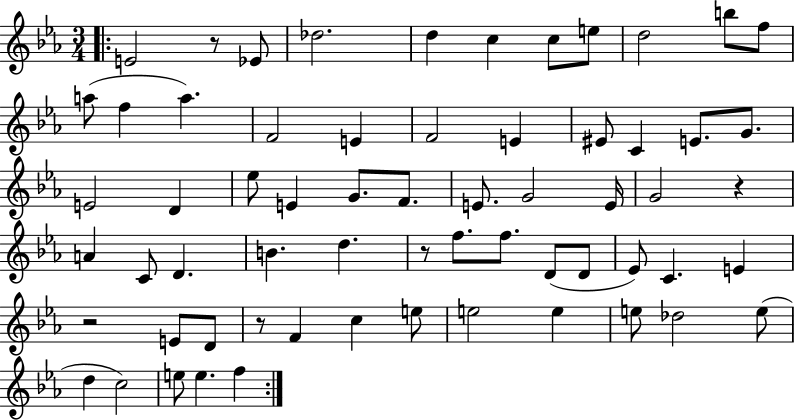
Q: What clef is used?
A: treble